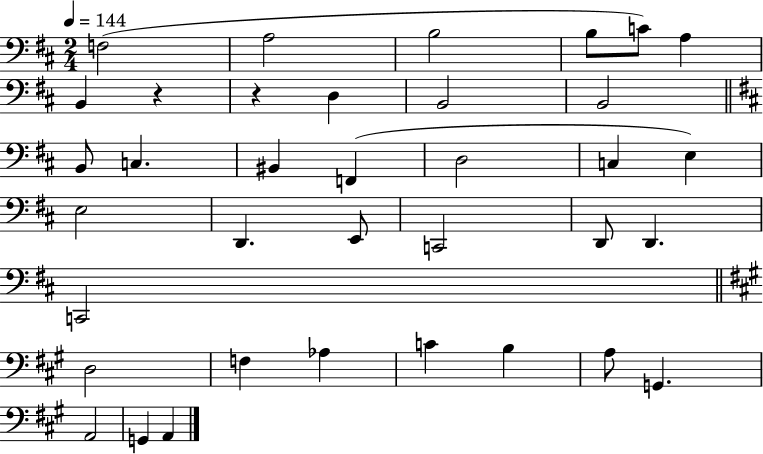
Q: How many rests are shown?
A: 2